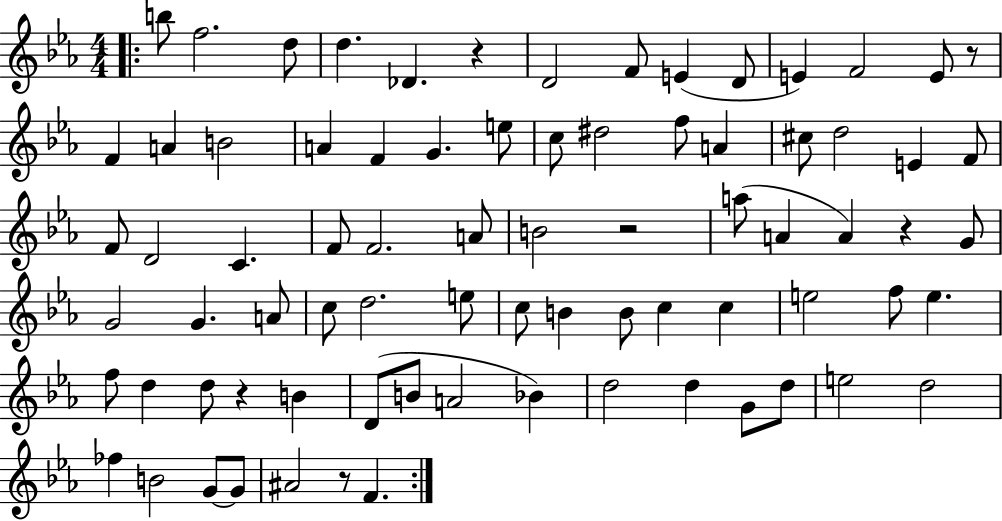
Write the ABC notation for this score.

X:1
T:
M:4/4
L:1/8
K:Eb
|: =b f6 d | d3 _D3 z2 | D4 F (=E2 D | =E2) F4 =E z |
F2 =A2 =B4 | =A2 F2 G3 =e | c ^d4 f =A2 | ^c d4 =E2 F |
F D4 C3 | F F6 =A | =B4 z4 | (=a =A2 =A2) z2 G |
G4 G3 =A | c d6 =e | c =B2 =B c2 c2 | =e4 f =e3 |
f d2 d z2 =B2 | (D =B =A4 _B2) | d4 d2 G d | =e4 d4 |
_f2 =B4 G- G | ^A4 z F3 :|